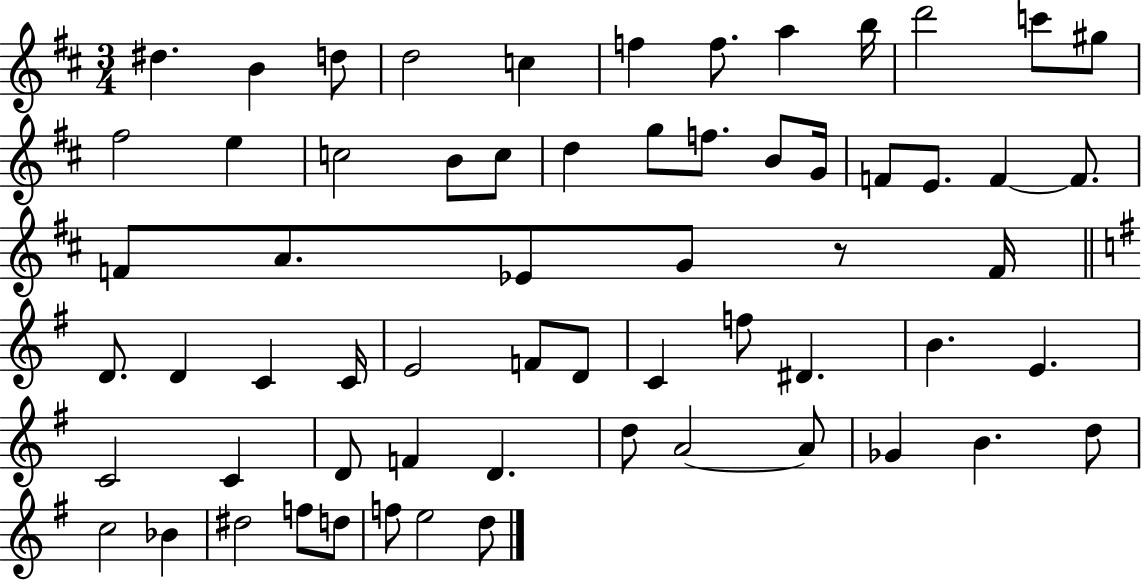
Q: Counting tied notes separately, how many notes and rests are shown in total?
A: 63